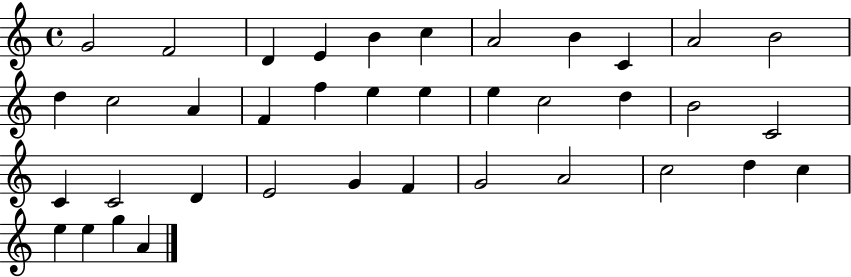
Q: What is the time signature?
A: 4/4